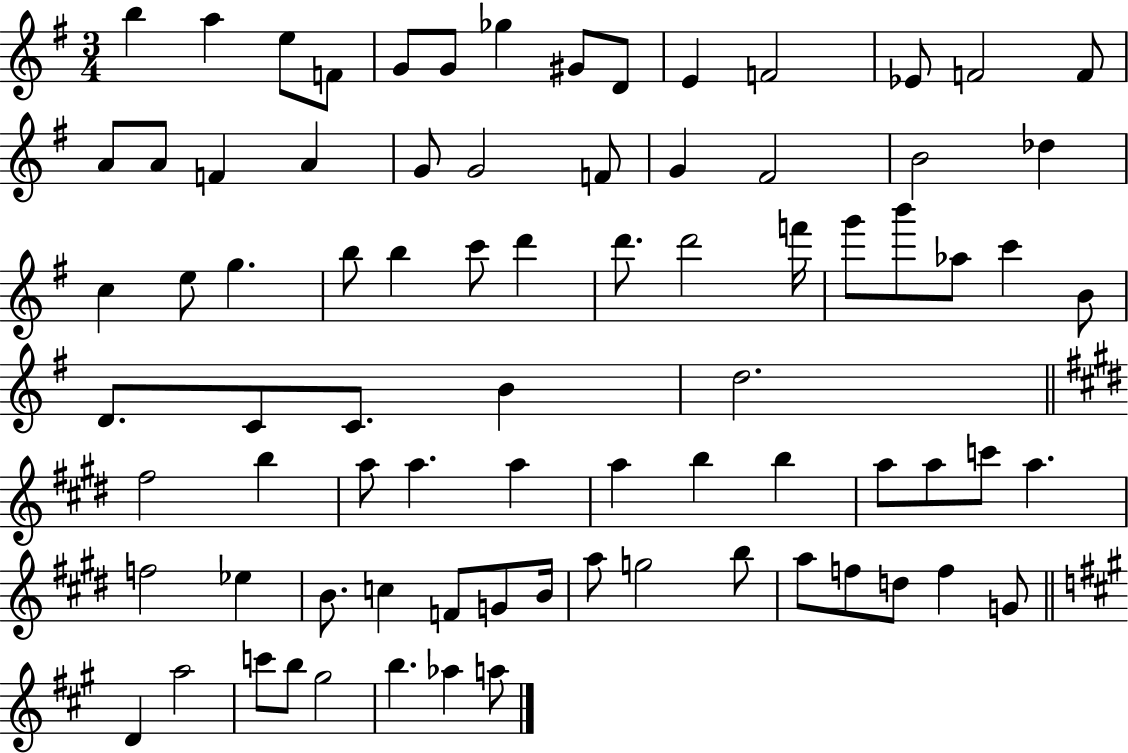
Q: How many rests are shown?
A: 0